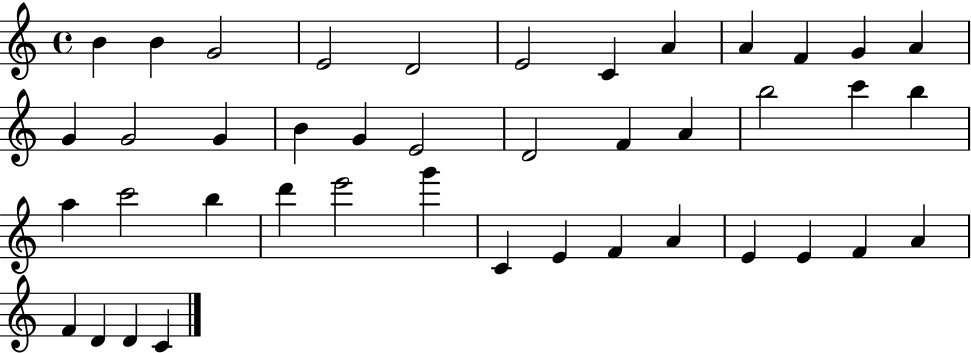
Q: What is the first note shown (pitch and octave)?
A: B4